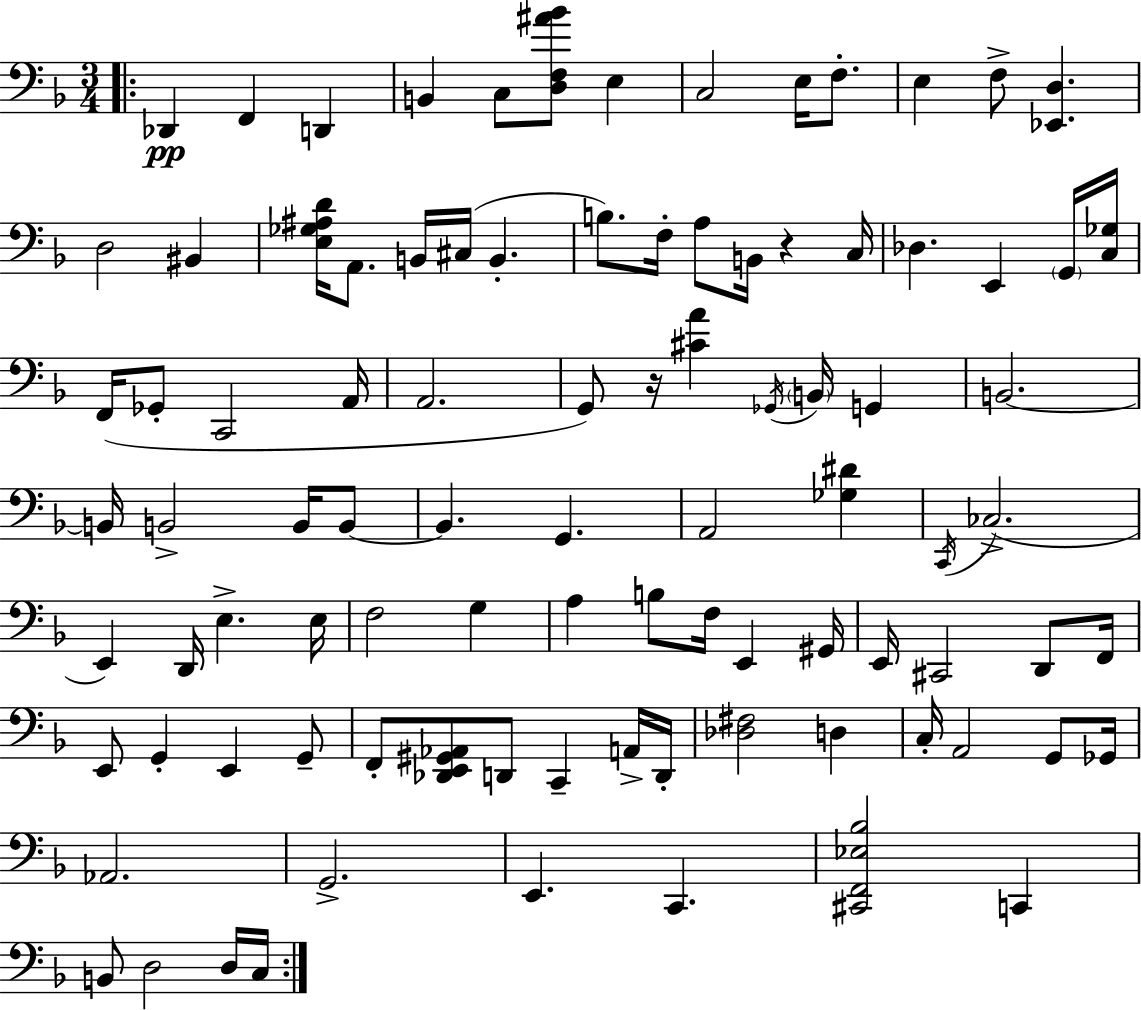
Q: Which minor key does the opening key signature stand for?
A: D minor